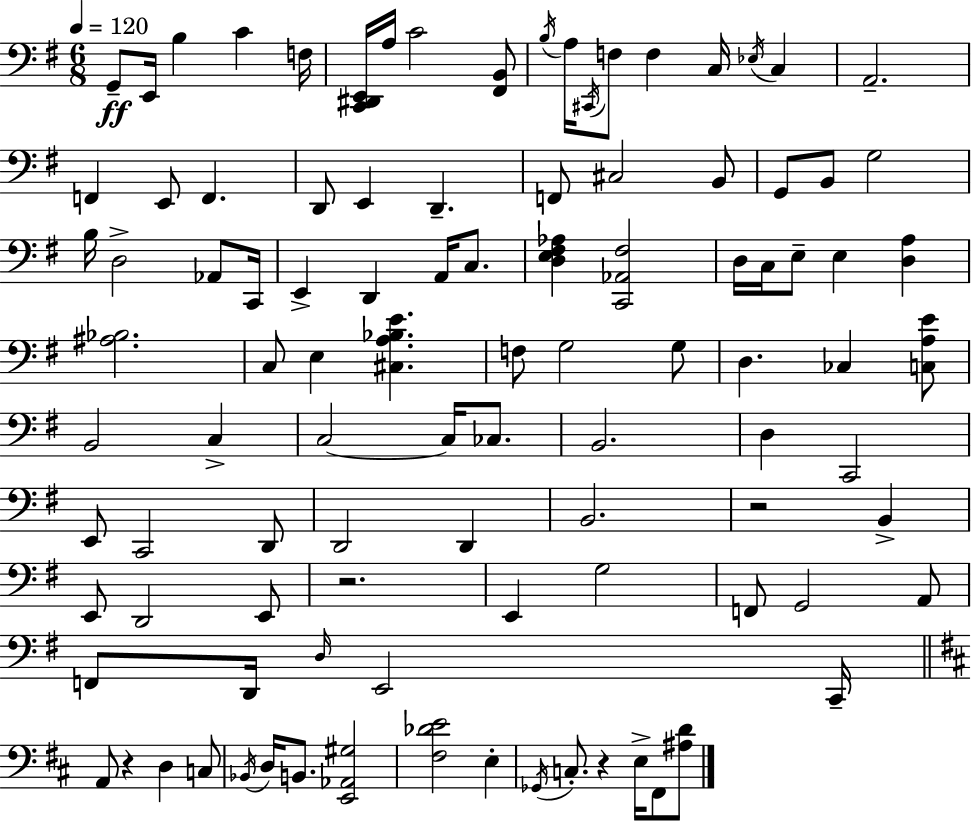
{
  \clef bass
  \numericTimeSignature
  \time 6/8
  \key e \minor
  \tempo 4 = 120
  g,8--\ff e,16 b4 c'4 f16 | <c, dis, e,>16 a16 c'2 <fis, b,>8 | \acciaccatura { b16 } a16 \acciaccatura { cis,16 } f8 f4 c16 \acciaccatura { ees16 } c4 | a,2.-- | \break f,4 e,8 f,4. | d,8 e,4 d,4.-- | f,8 cis2 b,8 | g,8 b,8 g2 | \break b16 d2-> aes,8 c,16 | e,4-> d,4 a,16 c8. | <d e fis aes>4 <c, aes, fis>2 | d16 c16 e8-- e4 <d a>4 | \break <ais bes>2. | c8 e4 <cis a bes e'>4. | f8 g2 g8 | d4. ces4 <c a e'>8 | \break b,2 c4-> | c2~ c16 ces8. | b,2. | d4 c,2 | \break e,8 c,2 d,8 | d,2 d,4 | b,2. | r2 b,4-> | \break e,8 d,2 e,8 | r2. | e,4 g2 | f,8 g,2 a,8 | \break f,8 d,16 \grace { d16 } e,2 c,16-- | \bar "||" \break \key d \major a,8 r4 d4 c8 | \acciaccatura { bes,16 } d16 b,8. <e, aes, gis>2 | <fis des' e'>2 e4-. | \acciaccatura { ges,16 } c8.-. r4 e16-> fis,8 <ais d'>8 | \break \bar "|."
}